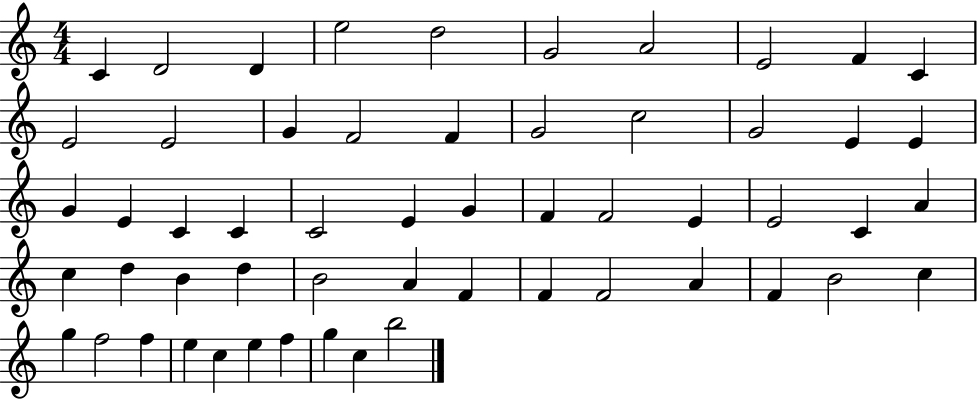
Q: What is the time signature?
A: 4/4